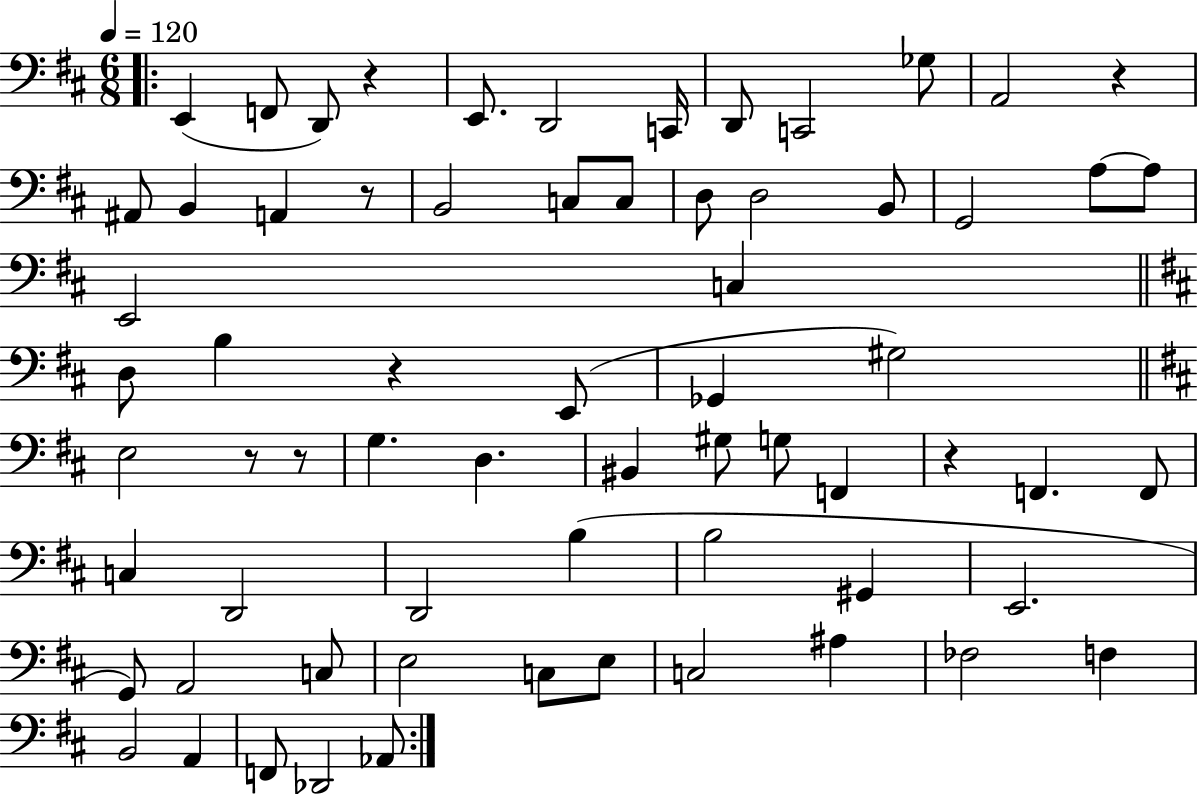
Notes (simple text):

E2/q F2/e D2/e R/q E2/e. D2/h C2/s D2/e C2/h Gb3/e A2/h R/q A#2/e B2/q A2/q R/e B2/h C3/e C3/e D3/e D3/h B2/e G2/h A3/e A3/e E2/h C3/q D3/e B3/q R/q E2/e Gb2/q G#3/h E3/h R/e R/e G3/q. D3/q. B#2/q G#3/e G3/e F2/q R/q F2/q. F2/e C3/q D2/h D2/h B3/q B3/h G#2/q E2/h. G2/e A2/h C3/e E3/h C3/e E3/e C3/h A#3/q Fb3/h F3/q B2/h A2/q F2/e Db2/h Ab2/e